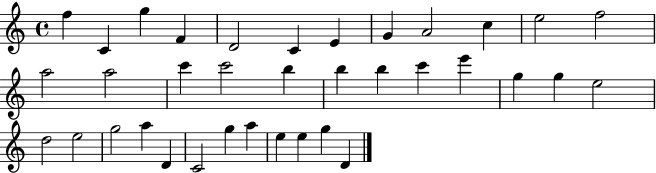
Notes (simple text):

F5/q C4/q G5/q F4/q D4/h C4/q E4/q G4/q A4/h C5/q E5/h F5/h A5/h A5/h C6/q C6/h B5/q B5/q B5/q C6/q E6/q G5/q G5/q E5/h D5/h E5/h G5/h A5/q D4/q C4/h G5/q A5/q E5/q E5/q G5/q D4/q